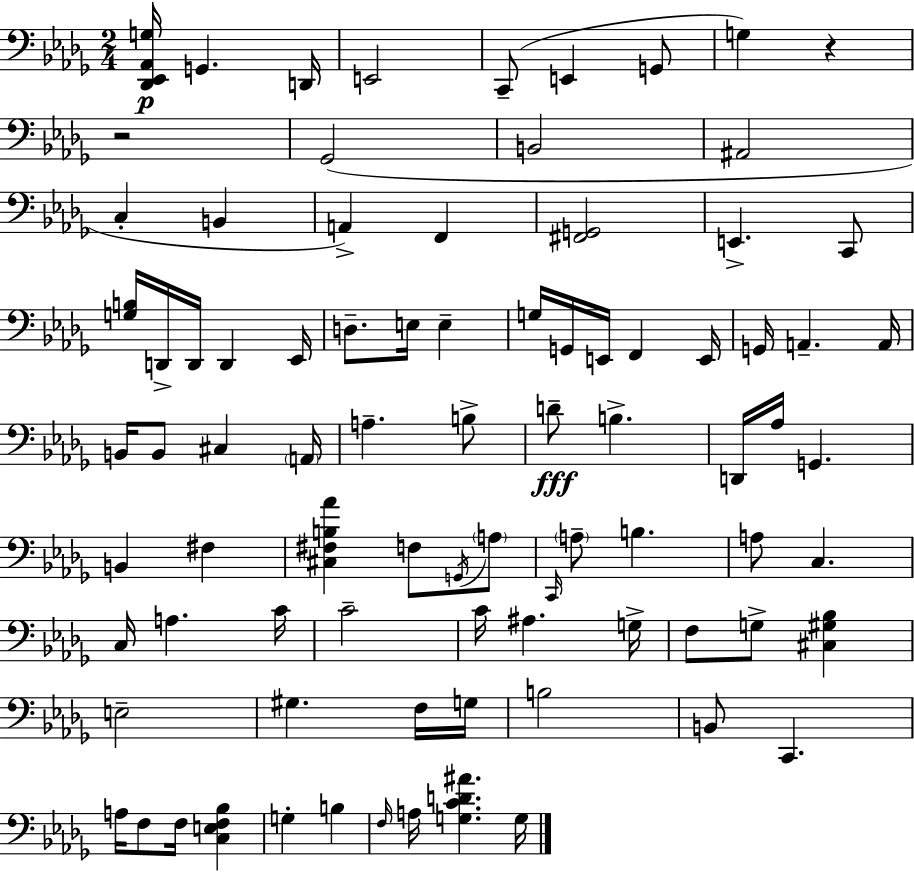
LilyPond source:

{
  \clef bass
  \numericTimeSignature
  \time 2/4
  \key bes \minor
  <des, ees, aes, g>16\p g,4. d,16 | e,2 | c,8--( e,4 g,8 | g4) r4 | \break r2 | ges,2( | b,2 | ais,2 | \break c4-. b,4 | a,4->) f,4 | <fis, g,>2 | e,4.-> c,8 | \break <g b>16 d,16-> d,16 d,4 ees,16 | d8.-- e16 e4-- | g16 g,16 e,16 f,4 e,16 | g,16 a,4.-- a,16 | \break b,16 b,8 cis4 \parenthesize a,16 | a4.-- b8-> | d'8--\fff b4.-> | d,16 aes16 g,4. | \break b,4 fis4 | <cis fis b aes'>4 f8 \acciaccatura { g,16 } \parenthesize a8 | \grace { c,16 } \parenthesize a8-- b4. | a8 c4. | \break c16 a4. c'16 | c'2-- | c'16 ais4. g16-> | f8 g8-> <cis gis bes>4 | \break e2-- | gis4. f16 g16 | b2 | b,8 c,4. | \break a16 f8 f16 <c e f bes>4 | g4-. b4 | \grace { f16 } a16 <g c' d' ais'>4. g16 | \bar "|."
}